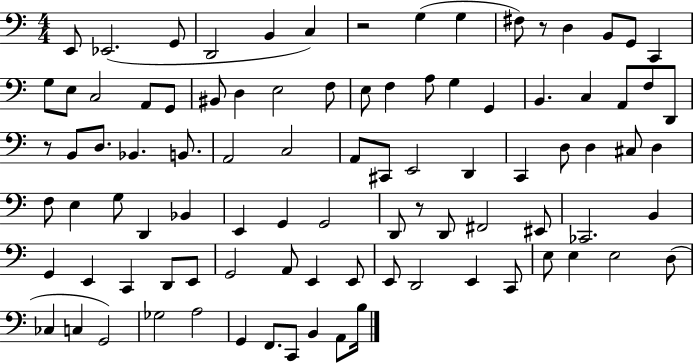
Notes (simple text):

E2/e Eb2/h. G2/e D2/h B2/q C3/q R/h G3/q G3/q F#3/e R/e D3/q B2/e G2/e C2/q G3/e E3/e C3/h A2/e G2/e B#2/e D3/q E3/h F3/e E3/e F3/q A3/e G3/q G2/q B2/q. C3/q A2/e F3/e D2/e R/e B2/e D3/e. Bb2/q. B2/e. A2/h C3/h A2/e C#2/e E2/h D2/q C2/q D3/e D3/q C#3/e D3/q F3/e E3/q G3/e D2/q Bb2/q E2/q G2/q G2/h D2/e R/e D2/e F#2/h E#2/e Cb2/h. B2/q G2/q E2/q C2/q D2/e E2/e G2/h A2/e E2/q E2/e E2/e D2/h E2/q C2/e E3/e E3/q E3/h D3/e Cb3/q C3/q G2/h Gb3/h A3/h G2/q F2/e. C2/e B2/q A2/e B3/s